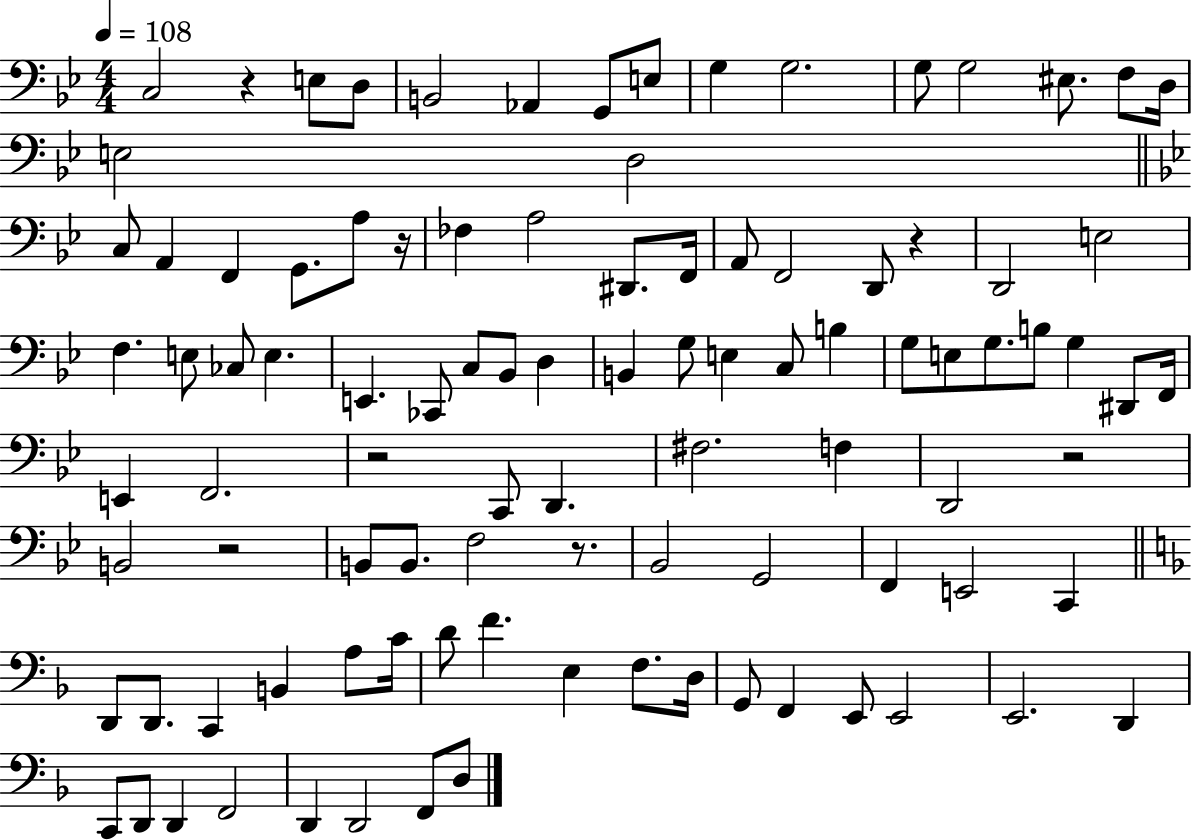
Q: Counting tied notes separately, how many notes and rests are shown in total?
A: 99